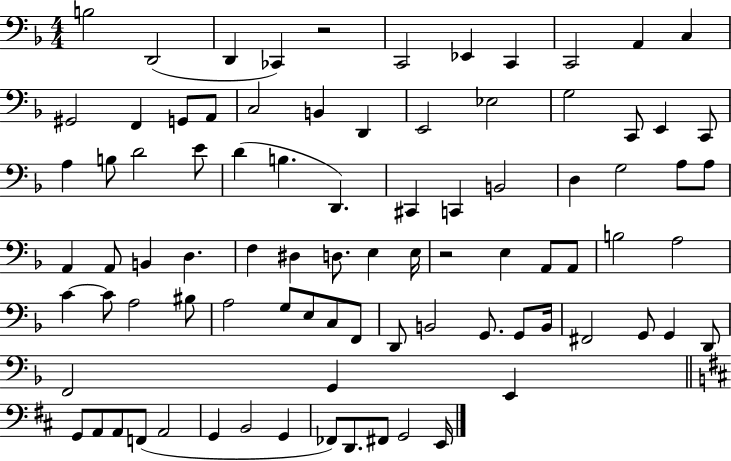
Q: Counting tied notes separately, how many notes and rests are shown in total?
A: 87